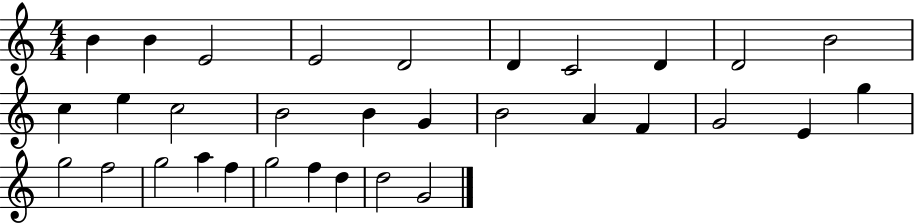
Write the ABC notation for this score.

X:1
T:
M:4/4
L:1/8
K:C
B2 B2 E4 | E4 D4 | D2 C4 D2 | D4 B4 |
c2 e2 c4 | B4 B2 G2 | B4 A2 F2 | G4 E2 g2 |
g4 f4 | g4 a2 f2 | g4 f2 d2 | d4 G4 |]